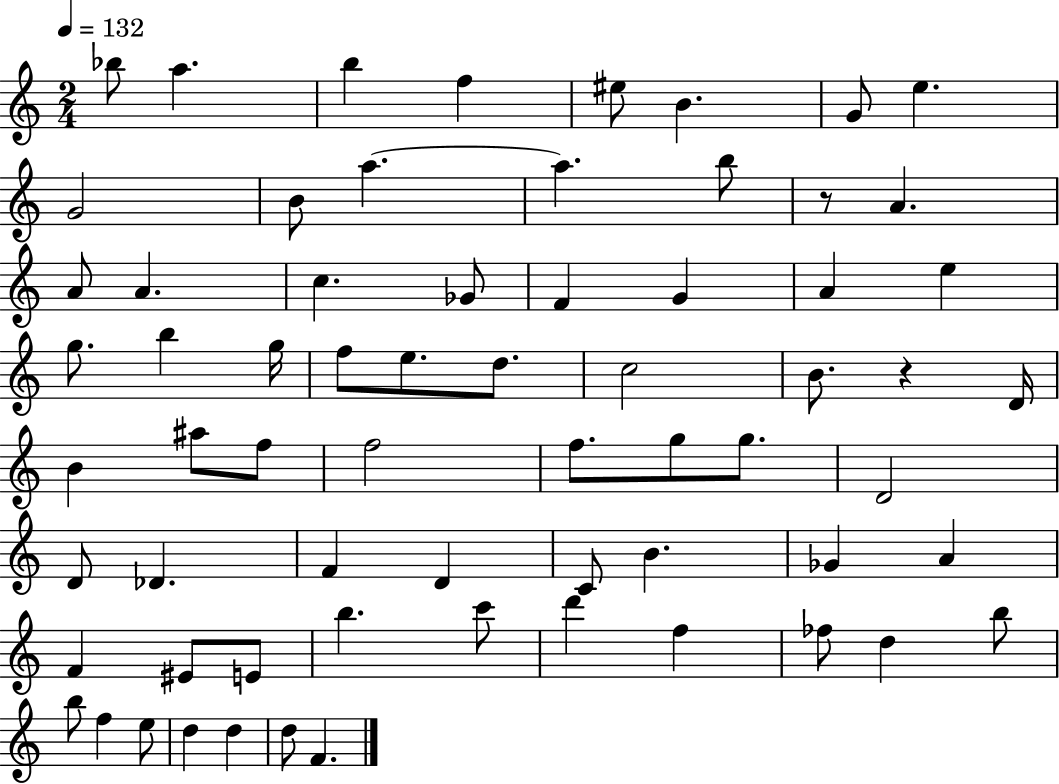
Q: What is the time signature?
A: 2/4